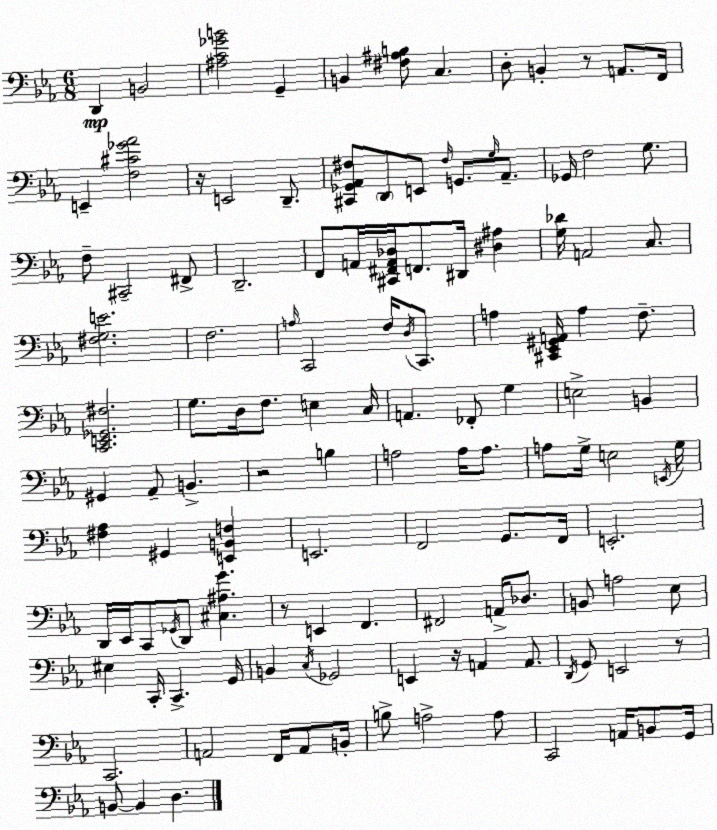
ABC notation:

X:1
T:
M:6/8
L:1/8
K:Cm clef=bass
!mp!D,,2 =B,,4 | [^A,C_G=B]4 !tenuto!=G,,2 | =B,,2 [^F,^A,=B,] C,3 | .D, .=B,,2 z =A,,3/2 F,,/2 |
!tenuto!=E,,2 [F,^C_GA]4 | z/2 =E,,4 !tenuto!D,,3/2 | [^C,,_G,,A,,^F,] D,, =E,, {^F,/2} =G,,3/2 {=G,/2} !tenuto!A,,3/2 | _G,,/2 F,4 =G,3/2 |
!tenuto!F, !tenuto!^C,,4 !accent!^F,, | !tenuto!D,,6 | F,, =A,,/2 [^C,,^F,,=A,,_D,]/2 =F,,3/2 ^D,,/2 [^D,^A,]2 | [G,_D]/2 =A,,4 C,3/2 |
[^F,G,=E]6 | F,6 | {=A,/2} C,,4 F,/2 {/D,/2} C,,3/2 | =A,2 [^C,,E,,^G,,=A,,]/2 =A,2 !tenuto!F,3/2 |
[C,,=E,,_G,,^F,]6 | G,3/2 D,/2 F,3/2 =E,2 C,/2 | =A,,3 ._F,, G,2 | !accent!=E,4 =B,,2 |
^G,,2 !tenuto!A,, !accent!=B,,3 | z4 =B,2 | =A,4 =A,/2 =A,3/2 | =A, !accent!G,/2 =E,4 {/=E,,/2} G,/2 |
[^F,A,]2 ^G,,2 [=E,,=B,,=F,]2 | =E,,6 | F,,4 G,,3/2 F,,/2 | .=E,,6 |
D,,/2 E,,/2 C,, {/_G,,/2} D,, [^C,^A,=G]3 | z =E,,2 F,,3 | ^F,,4 !accent!=A,,/2 _D,3/2 | =B,, =A,4 E, |
^E,2 .C,,/2 !accent!C,,3 G,,/2 | =B,,2 {/C,/2} _G,,4 | =E,,2 z/2 =A,,2 =A,,3/2 | {/D,,/2} G,, =E,,4 z |
C,,6 | =A,,4 F,,/2 =A,, .=B,,/2 | !accent!=B, !accent!=A,4 =A, | C,,4 =A,,/2 =B,, G,,/2 |
=B,,- =B,,2 D,3 |]